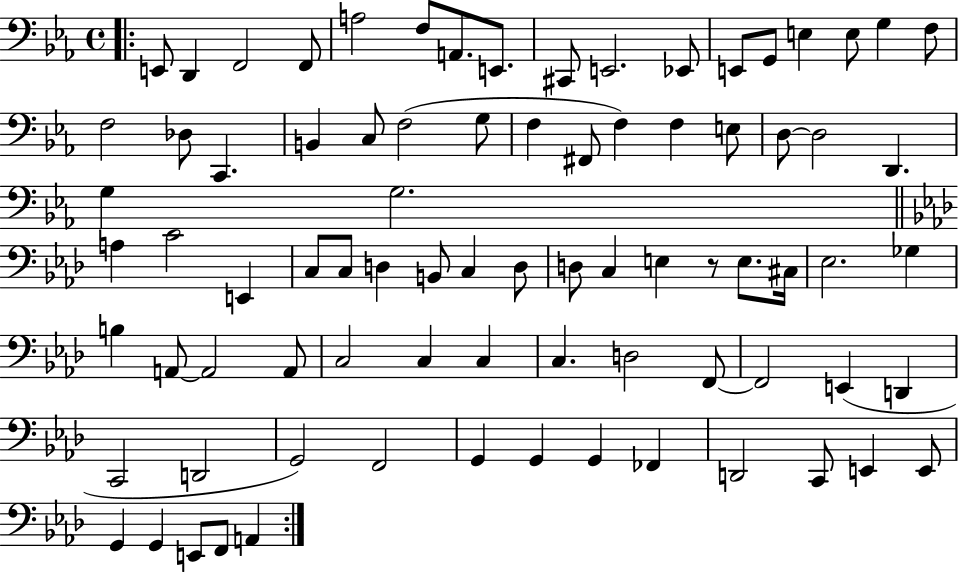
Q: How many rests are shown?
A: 1